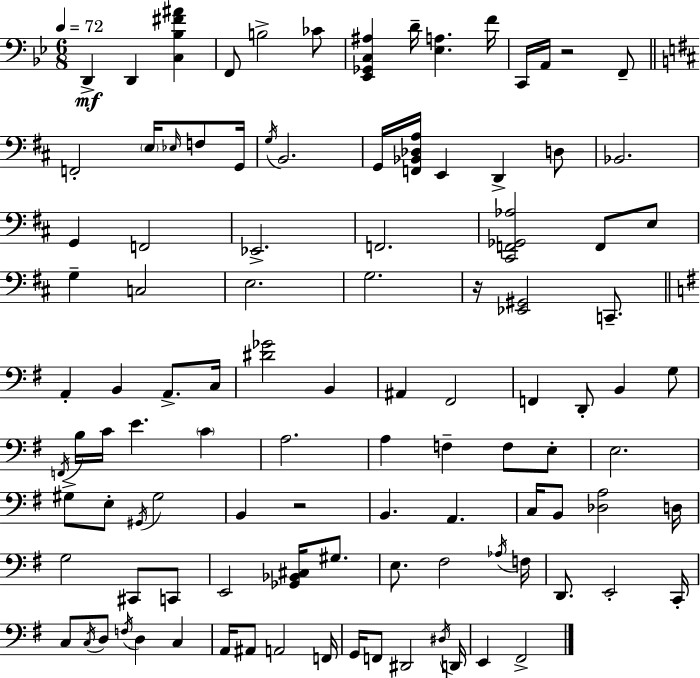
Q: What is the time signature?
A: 6/8